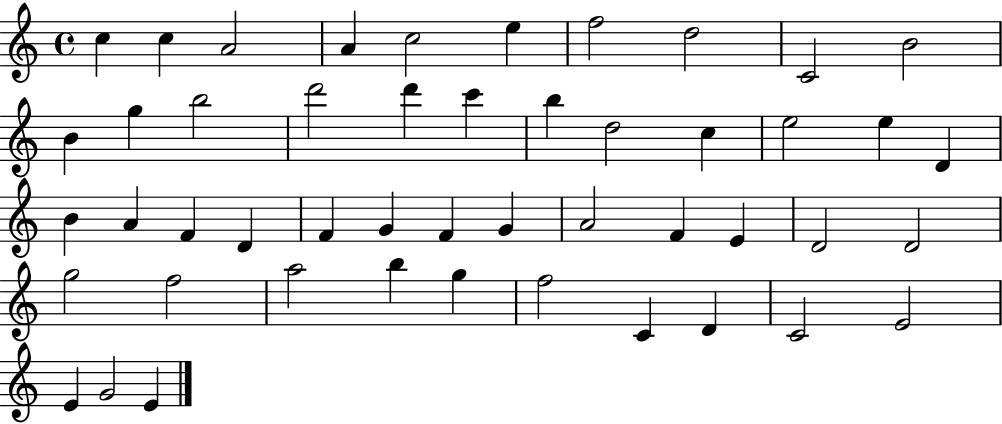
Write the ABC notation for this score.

X:1
T:
M:C
L:1/8
K:C
c2 c2 A4 | A2 c4 e2 | f4 d4 | C4 B4 |
B2 g2 b4 | d'4 d'2 c'2 | b2 d4 c2 | e4 e2 D2 |
B2 A2 F2 D2 | F2 G2 F2 G2 | A4 F2 E2 | D4 D4 |
g4 f4 | a4 b2 g2 | f4 C2 D2 | C4 E4 |
E2 G4 E2 |]